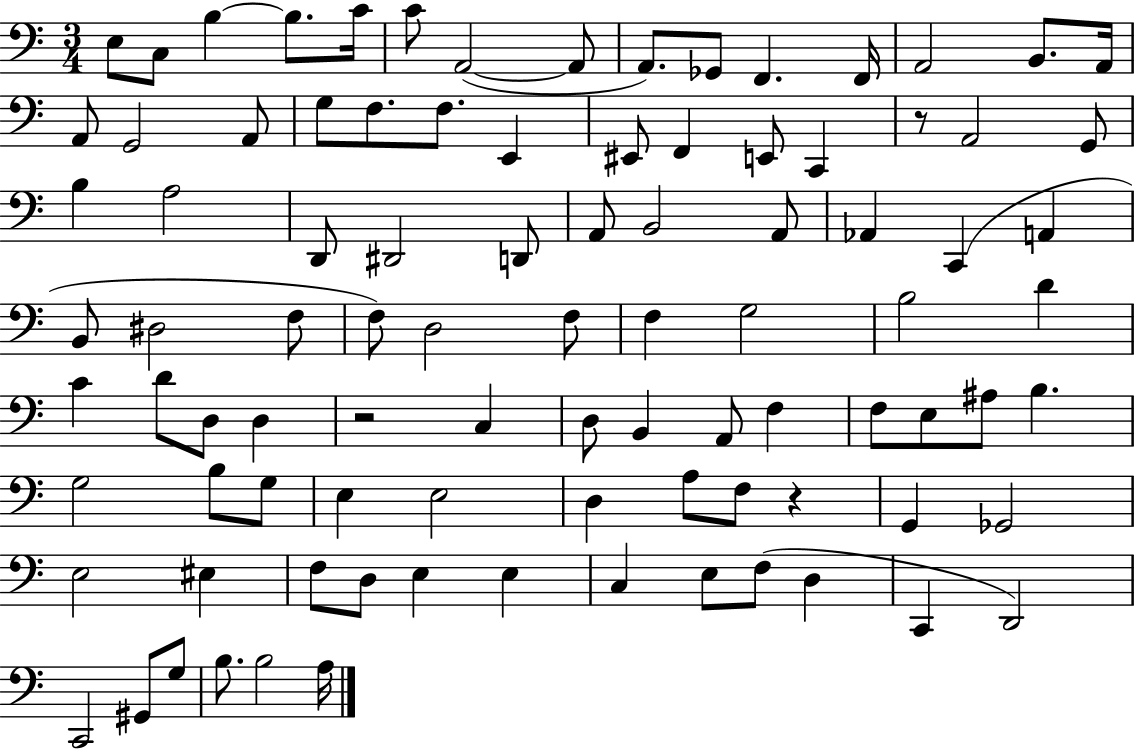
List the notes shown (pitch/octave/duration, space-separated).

E3/e C3/e B3/q B3/e. C4/s C4/e A2/h A2/e A2/e. Gb2/e F2/q. F2/s A2/h B2/e. A2/s A2/e G2/h A2/e G3/e F3/e. F3/e. E2/q E#2/e F2/q E2/e C2/q R/e A2/h G2/e B3/q A3/h D2/e D#2/h D2/e A2/e B2/h A2/e Ab2/q C2/q A2/q B2/e D#3/h F3/e F3/e D3/h F3/e F3/q G3/h B3/h D4/q C4/q D4/e D3/e D3/q R/h C3/q D3/e B2/q A2/e F3/q F3/e E3/e A#3/e B3/q. G3/h B3/e G3/e E3/q E3/h D3/q A3/e F3/e R/q G2/q Gb2/h E3/h E#3/q F3/e D3/e E3/q E3/q C3/q E3/e F3/e D3/q C2/q D2/h C2/h G#2/e G3/e B3/e. B3/h A3/s